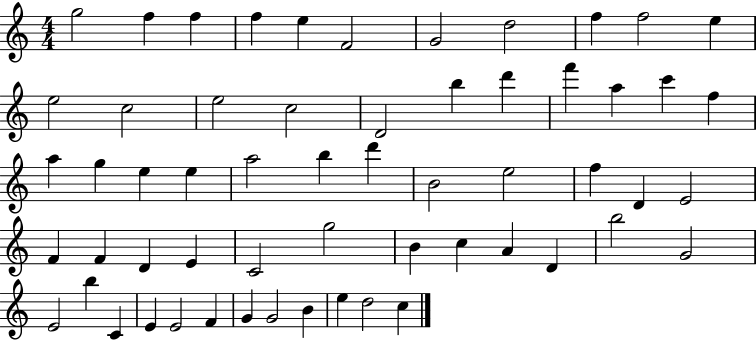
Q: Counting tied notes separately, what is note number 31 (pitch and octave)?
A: E5